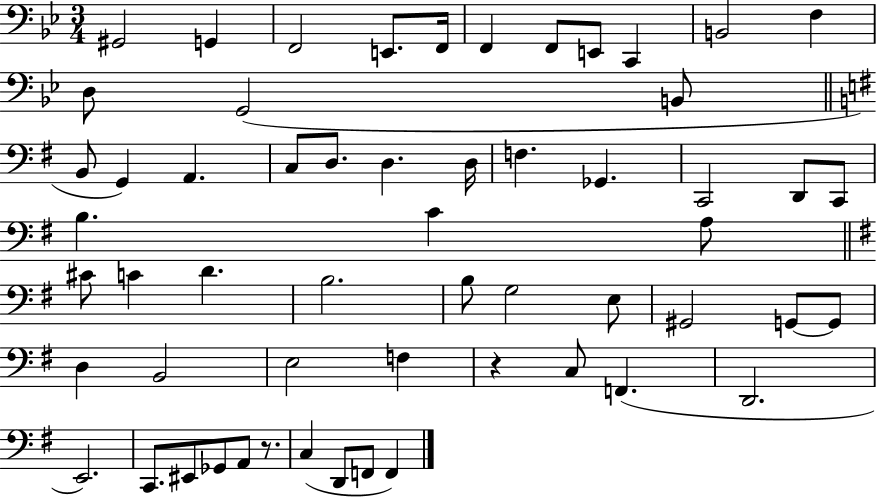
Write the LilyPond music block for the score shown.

{
  \clef bass
  \numericTimeSignature
  \time 3/4
  \key bes \major
  gis,2 g,4 | f,2 e,8. f,16 | f,4 f,8 e,8 c,4 | b,2 f4 | \break d8 g,2( b,8 | \bar "||" \break \key e \minor b,8 g,4) a,4. | c8 d8. d4. d16 | f4. ges,4. | c,2 d,8 c,8 | \break b4. c'4 a8 | \bar "||" \break \key e \minor cis'8 c'4 d'4. | b2. | b8 g2 e8 | gis,2 g,8~ g,8 | \break d4 b,2 | e2 f4 | r4 c8 f,4.( | d,2. | \break e,2.) | c,8. eis,8 ges,8 a,8 r8. | c4( d,8 f,8 f,4) | \bar "|."
}